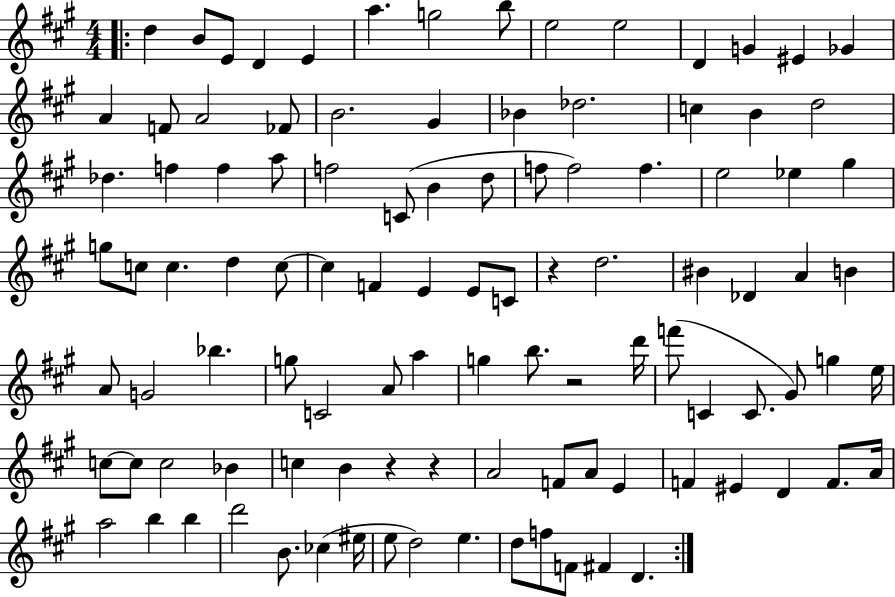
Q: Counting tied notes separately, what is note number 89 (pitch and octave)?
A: D6